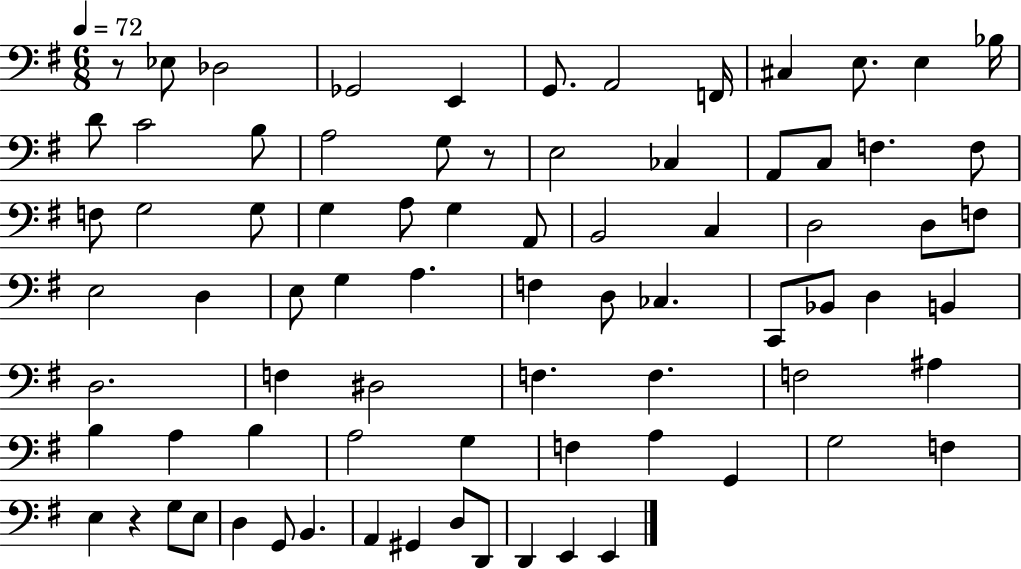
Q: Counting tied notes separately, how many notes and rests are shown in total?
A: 79